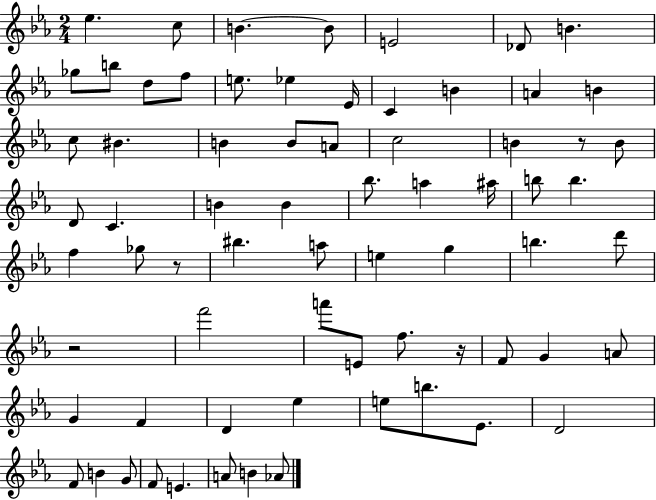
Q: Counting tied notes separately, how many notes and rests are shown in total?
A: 70